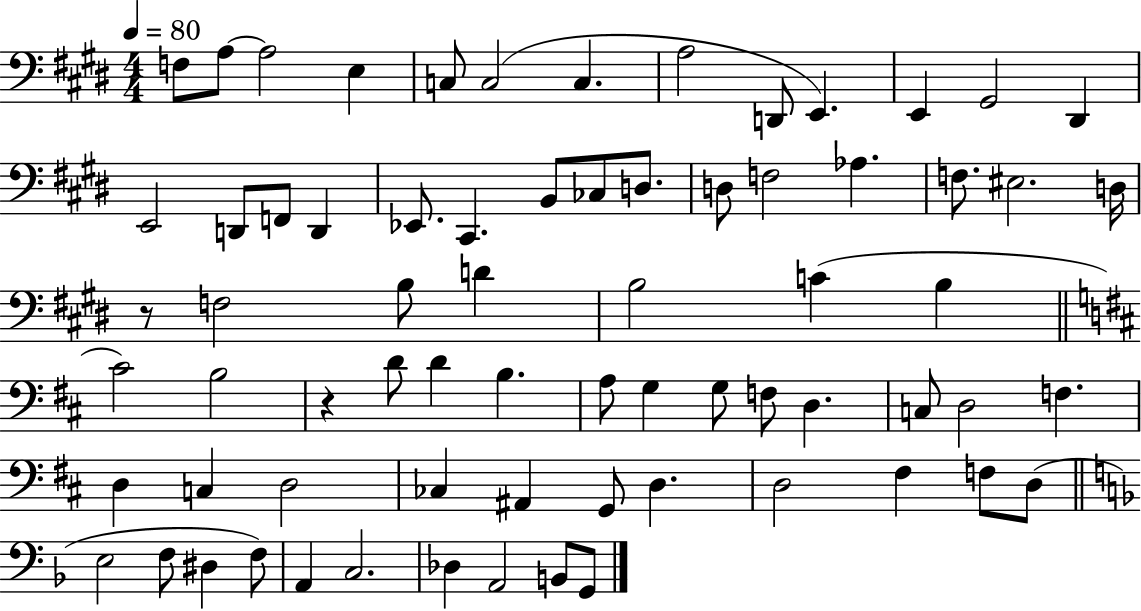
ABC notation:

X:1
T:
M:4/4
L:1/8
Q:1/4=80
K:E clef=bass
=F, A,- A,4 E,2 | =C, (=C,4 =C,3 | A,4 =D,, E,,3) | E,,2 G,,4 D,,2 |
E,,4 =D,, =F,, =D,,2 | _E,,3/2 C,,3 B,, _C, =D,3/2 | =D, =F,4 _A,3 | =F,3/2 ^E,6 =D,/2 |
z =F,4 B, =D2 | B,4 (=C2 B,2 ||
K:D clef=bass
C4) B,4 | z2 D D2 B,3 | A, G,2 G, =F, D,3 | =C, D,4 =F,3 |
D,2 =C,2 D,4 | _C,2 ^A,,2 G,, D,3 | D,4 F,2 =F, (D, ||
K:F clef=bass
E,4 F, ^D,2 F,) | A,,2 C,6 | _D,2 A,,4 =B,, G,, |]